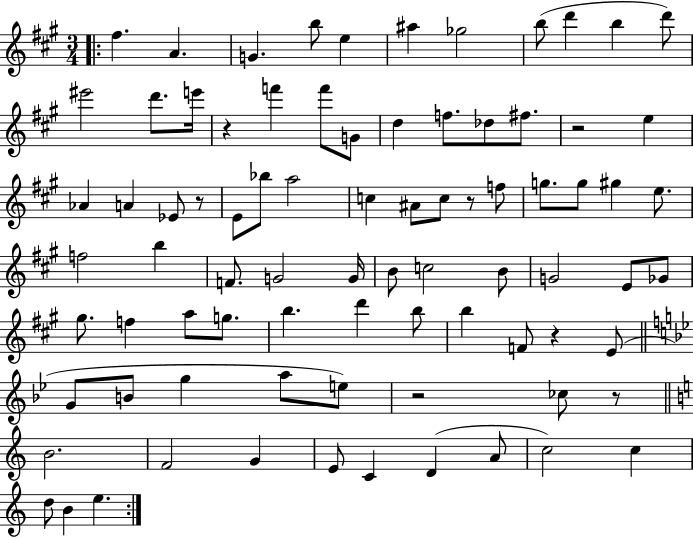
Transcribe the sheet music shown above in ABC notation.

X:1
T:
M:3/4
L:1/8
K:A
|: f3 A3 | =G3 b e2 | ^a2 _g4 | (b d'2 b2 d') |
^e'4 d'3/2 =e'/2 | z2 =f'2 =f' =G | d2 =f3/2 _d ^f3/2 | z4 e2 |
_A2 =A2 _E z | E _b a4 | =c2 ^A =c z =f | =g3/2 =g ^g2 e3/2 |
=f4 b2 | =F3/2 =G4 =G/2 | B =c4 B | =G4 E _G |
g3/2 =f2 a =g3/2 | b3 d'2 b | b2 =F z2 (E ||
K:Gm
G =B g2 a =e) | z4 _c z ||
K:Am
B6 | F4 G2 | E C2 (D2 A | c4) c2 |
d B2 e3 :|